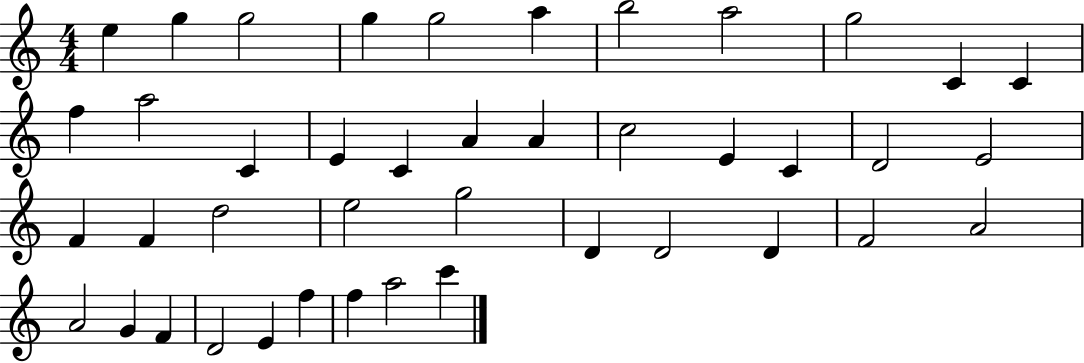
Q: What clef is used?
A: treble